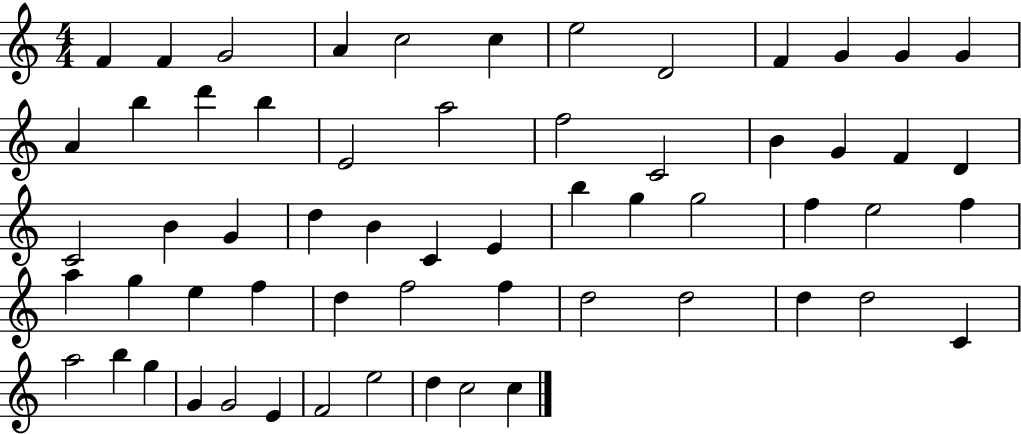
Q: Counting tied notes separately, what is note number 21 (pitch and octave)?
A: B4